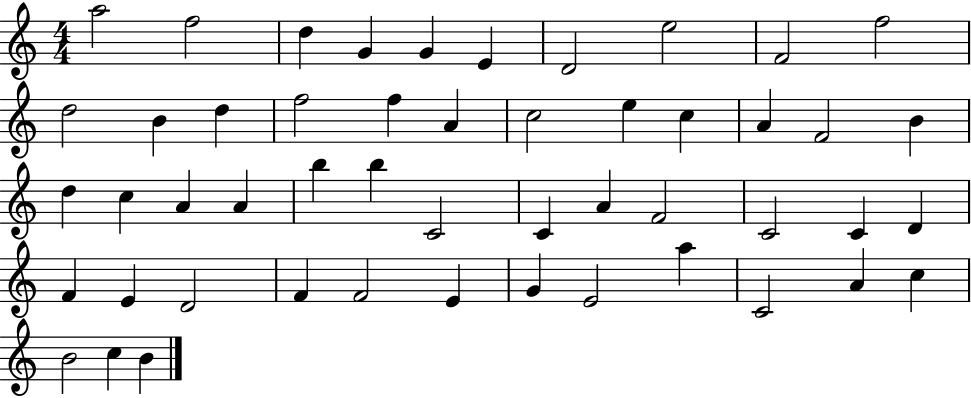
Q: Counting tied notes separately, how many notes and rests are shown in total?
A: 50